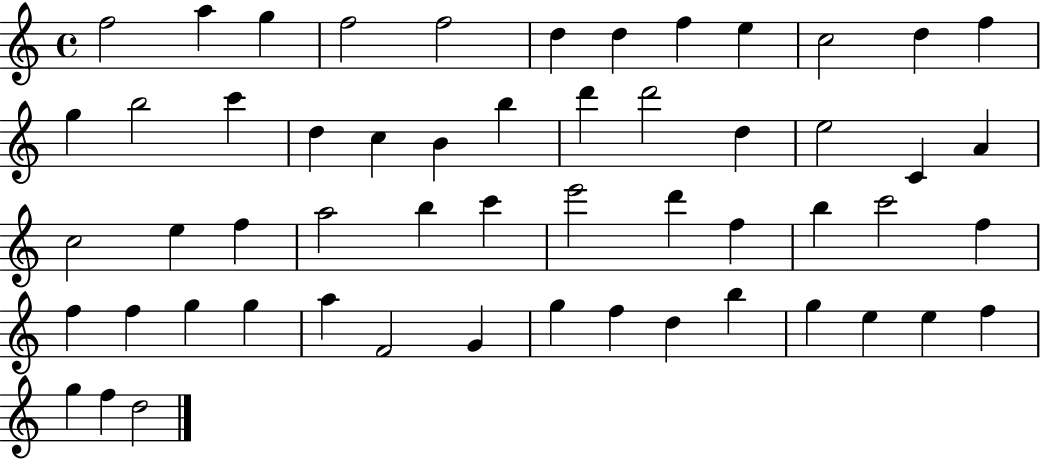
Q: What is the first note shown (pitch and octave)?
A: F5